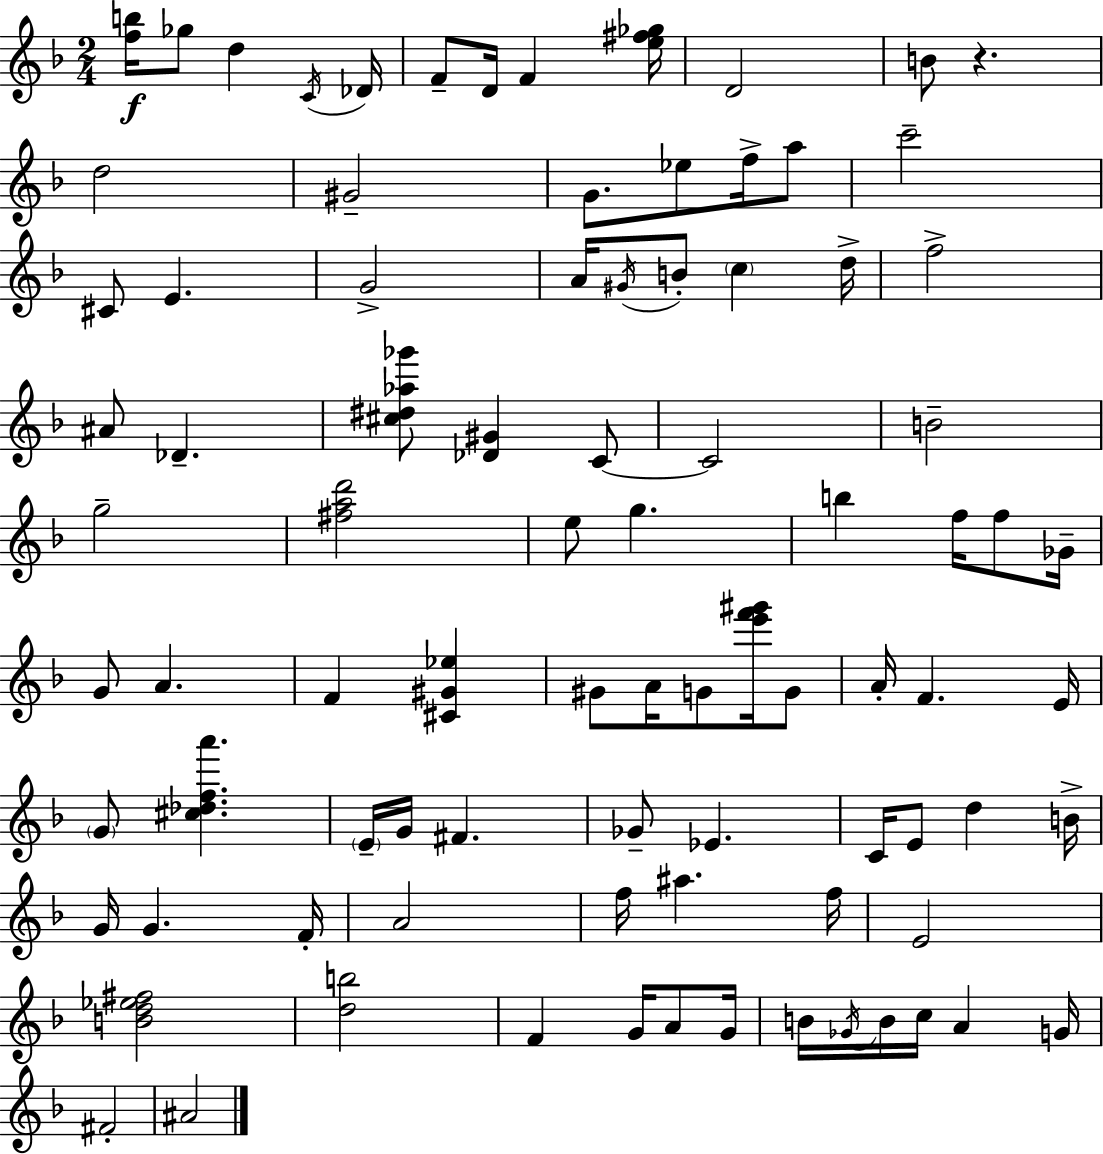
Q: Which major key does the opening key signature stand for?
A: F major